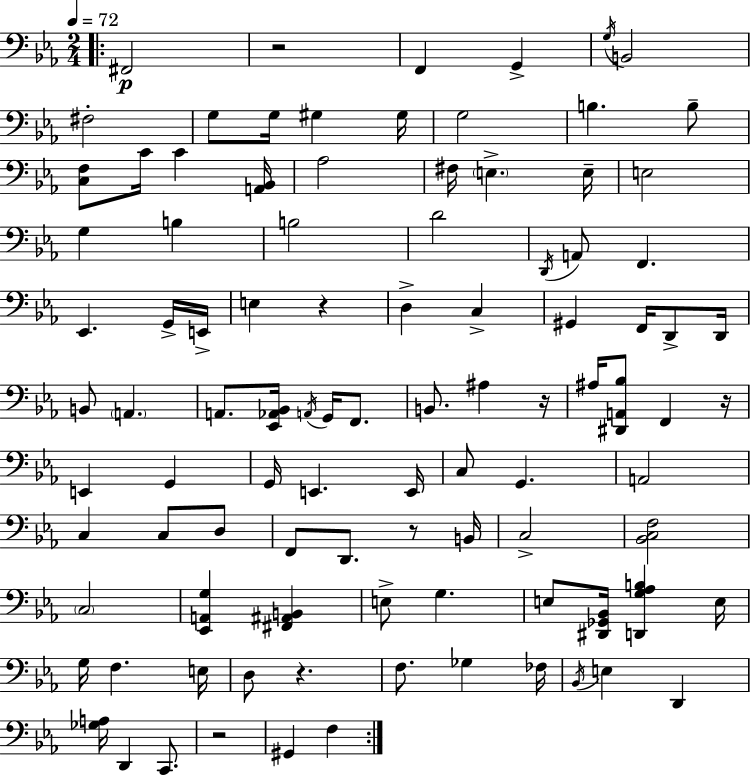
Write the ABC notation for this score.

X:1
T:
M:2/4
L:1/8
Q:1/4=72
K:Eb clef=bass
|: !p!^F,,4 | z4 | F,,2 !accent!G,,2 | {/G,/2} =B,,4 |
.^F,4 | G, G,/2 ^G,2 ^G,/2 | G,4 | =B,3 !tenuto!=B, |
[C,F,] C/2 C2 [=A,,B,,]/2 | A,4 | ^F,/2 !accent!=E,3 !tenuto!=E,/2 | =E,4 |
G,2 =B,2 | =B,4 | D4 | {/D,,/2} =A,, F,,3 |
E,,3 !accent!G,,/2 !accent!=E,,/2 | =E,2 z2 | !accent!D,2 !accent!C,2 | ^G,,2 F,,/2 !accent!D,, D,,/2 |
=B,, =A,,3 | =A,,3/2 [E,,_A,,B,,]/2 {/=A,,/2} G,,/2 F,,3/2 | =B,,3/2 ^A,2 z/2 | ^A,/2 [^D,,=A,,B,] F,,2 z/2 |
=E,,2 G,,2 | G,,/2 =E,,3 =E,,/2 | C, G,,3 | =A,,4 |
C,2 C, D, | F,, D,,3/2 z =B,,/2 | !accent!C,4 | [B,,C,F,]4 |
C,4 | [E,,=A,,G,]2 [^F,,^A,,=B,,]2 | !accent!=E, G,3 | =E, [^D,,_G,,B,,]/2 [=D,,=G,A,=B,]2 =E,/2 |
G,/2 F,3 =E,/2 | D, z3 | F,3/2 _G,2 _F,/2 | {/B,,/2} =E,2 D,,2 |
[_G,=A,]/2 D,,2 C,,3/2 | z4 | ^G,,2 F,2 :|